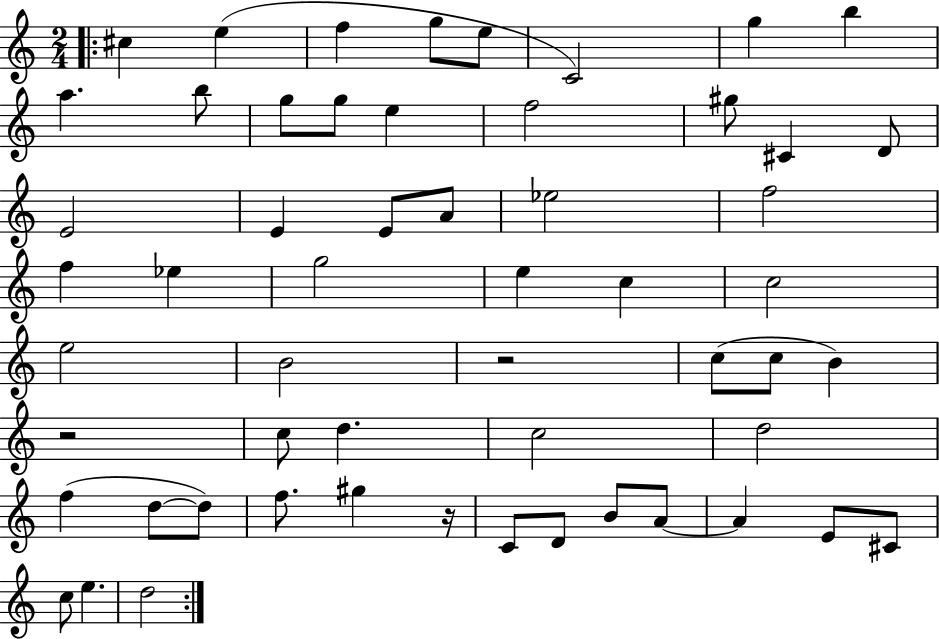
C#5/q E5/q F5/q G5/e E5/e C4/h G5/q B5/q A5/q. B5/e G5/e G5/e E5/q F5/h G#5/e C#4/q D4/e E4/h E4/q E4/e A4/e Eb5/h F5/h F5/q Eb5/q G5/h E5/q C5/q C5/h E5/h B4/h R/h C5/e C5/e B4/q R/h C5/e D5/q. C5/h D5/h F5/q D5/e D5/e F5/e. G#5/q R/s C4/e D4/e B4/e A4/e A4/q E4/e C#4/e C5/e E5/q. D5/h